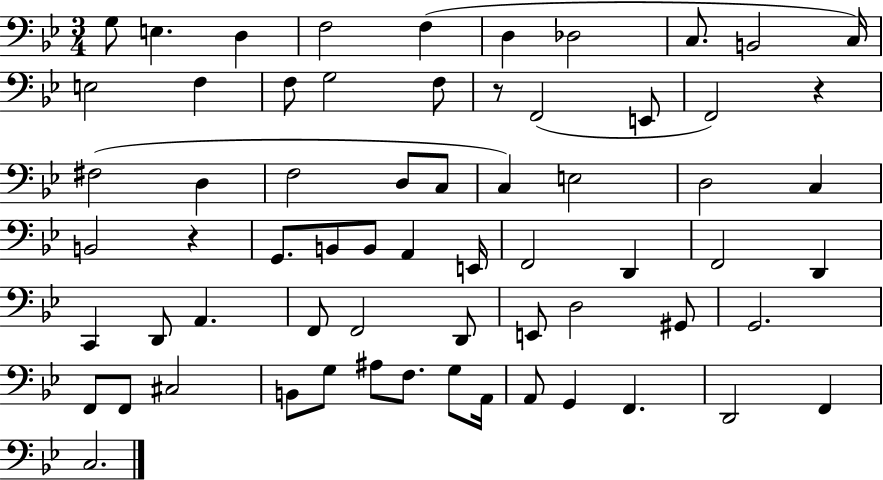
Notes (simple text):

G3/e E3/q. D3/q F3/h F3/q D3/q Db3/h C3/e. B2/h C3/s E3/h F3/q F3/e G3/h F3/e R/e F2/h E2/e F2/h R/q F#3/h D3/q F3/h D3/e C3/e C3/q E3/h D3/h C3/q B2/h R/q G2/e. B2/e B2/e A2/q E2/s F2/h D2/q F2/h D2/q C2/q D2/e A2/q. F2/e F2/h D2/e E2/e D3/h G#2/e G2/h. F2/e F2/e C#3/h B2/e G3/e A#3/e F3/e. G3/e A2/s A2/e G2/q F2/q. D2/h F2/q C3/h.